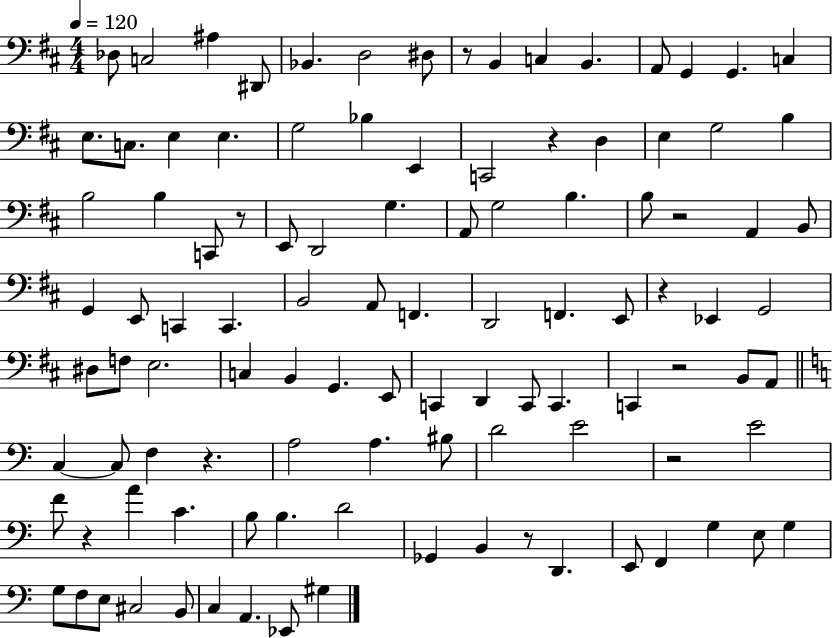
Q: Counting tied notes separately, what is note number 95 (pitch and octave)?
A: Eb2